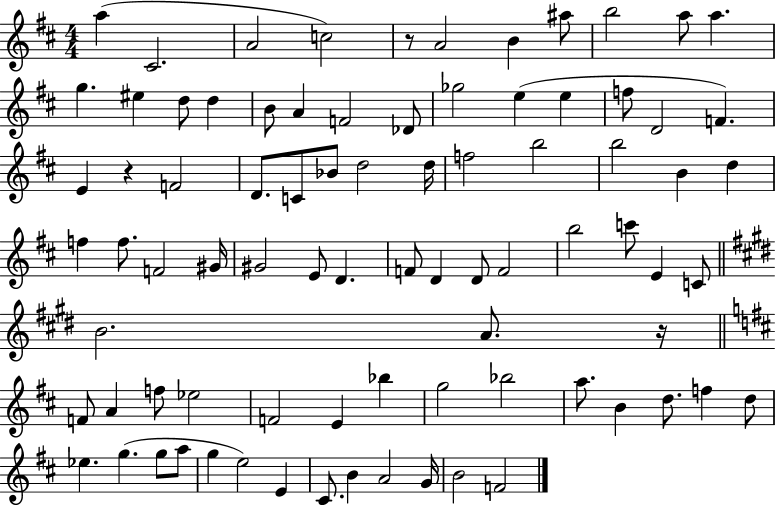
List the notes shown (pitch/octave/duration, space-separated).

A5/q C#4/h. A4/h C5/h R/e A4/h B4/q A#5/e B5/h A5/e A5/q. G5/q. E#5/q D5/e D5/q B4/e A4/q F4/h Db4/e Gb5/h E5/q E5/q F5/e D4/h F4/q. E4/q R/q F4/h D4/e. C4/e Bb4/e D5/h D5/s F5/h B5/h B5/h B4/q D5/q F5/q F5/e. F4/h G#4/s G#4/h E4/e D4/q. F4/e D4/q D4/e F4/h B5/h C6/e E4/q C4/e B4/h. A4/e. R/s F4/e A4/q F5/e Eb5/h F4/h E4/q Bb5/q G5/h Bb5/h A5/e. B4/q D5/e. F5/q D5/e Eb5/q. G5/q. G5/e A5/e G5/q E5/h E4/q C#4/e. B4/q A4/h G4/s B4/h F4/h